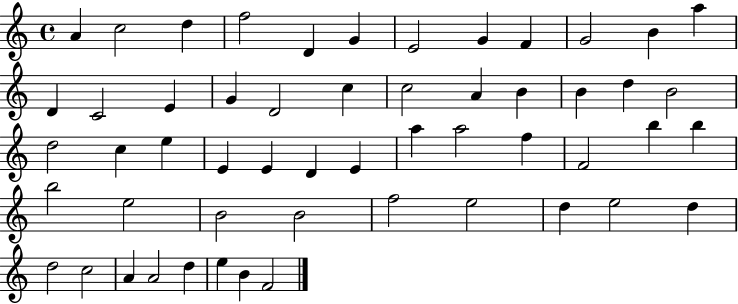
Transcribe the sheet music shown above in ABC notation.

X:1
T:
M:C
L:1/8
K:C
A2 c4 d2 | f4 D2 G2 | E4 G2 F2 | G4 B2 a2 |
D2 C4 E2 | G2 D4 c2 | c4 A2 B2 | B2 d2 B4 |
d4 c2 e2 | E2 E2 D2 E2 | a2 a4 f2 | F4 b2 b2 |
b4 e4 | B4 B4 | f4 e4 | d2 e4 d2 |
d4 c4 | A2 A4 d2 | e2 B2 F4 |]